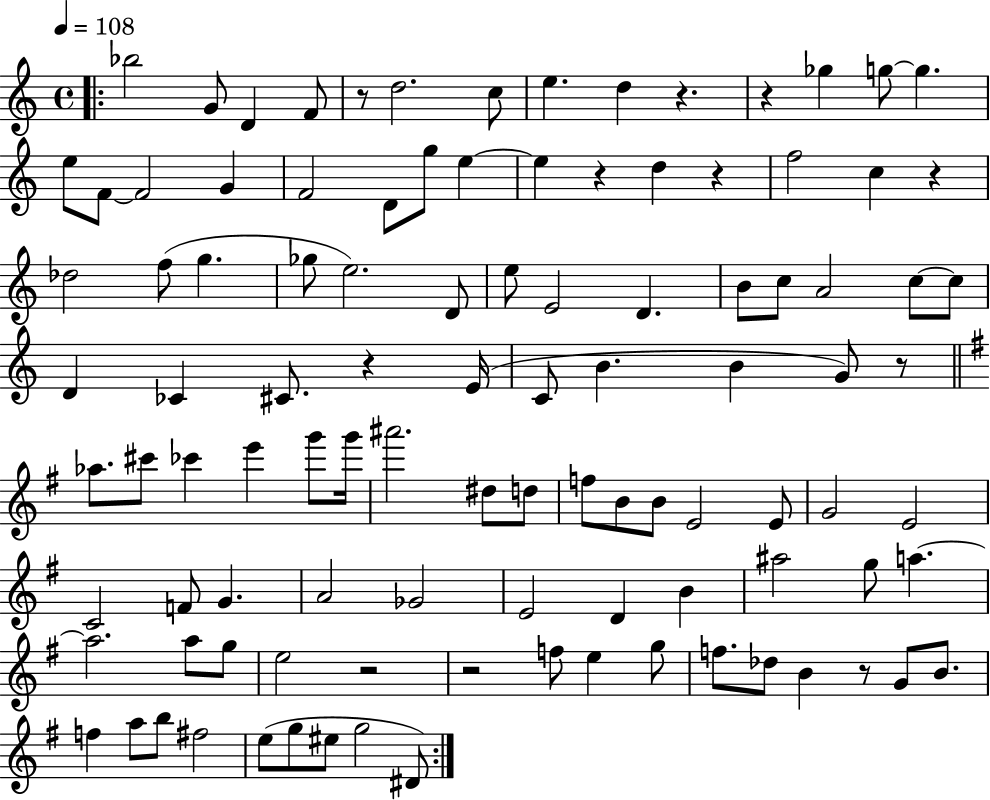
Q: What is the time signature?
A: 4/4